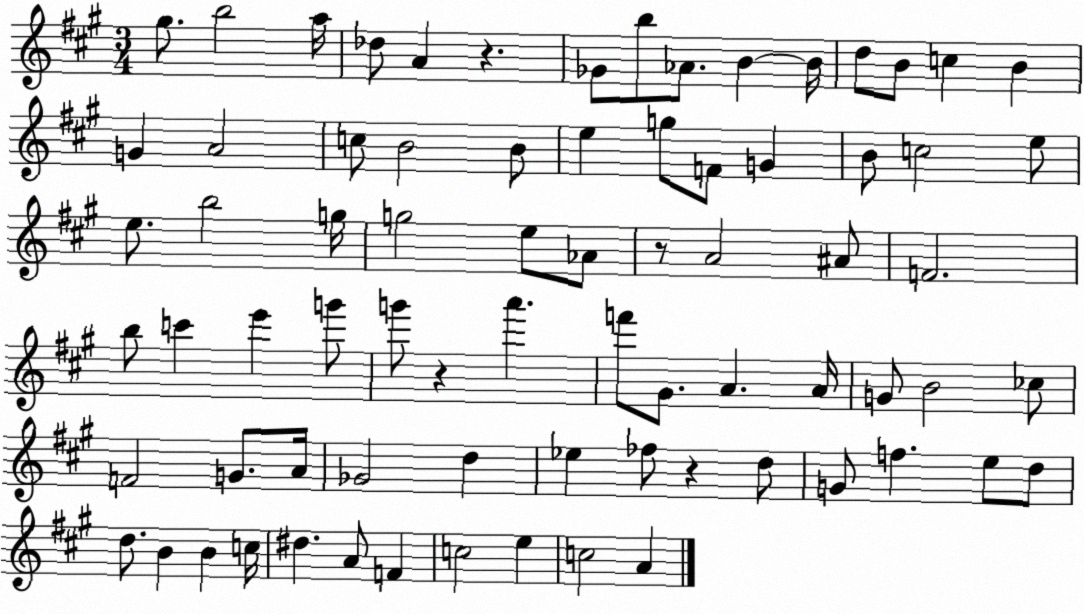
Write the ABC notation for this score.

X:1
T:
M:3/4
L:1/8
K:A
g3/2 b4 a/2 | _d A2 z3 | _G b _A3/2 B2- B/2 | d B =c2 B2 |
=G2 A4 | =c B4 B | e2 =g =F =G2 | B =c4 e |
e3/2 b4 =g/2 | =g4 e _A | z A4 ^A | =F6 |
b =c'2 e'2 =g' | =g' z2 a'3 | =f' G3/2 A3 A/2 | =G B4 _c |
=F4 =G3/2 A/2 | _G4 d2 | _e2 _f z2 d | =G =f3 e d |
d3/2 B2 B2 =c/2 | ^d3 A =F2 | =c4 e2 | =c4 A2 |]